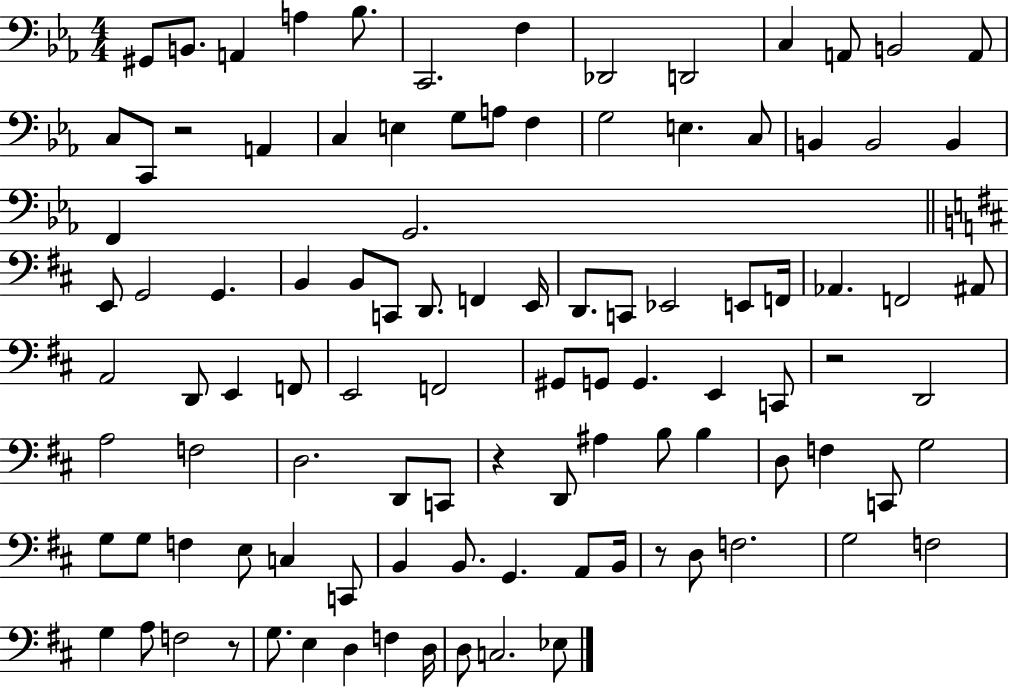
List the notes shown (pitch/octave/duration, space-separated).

G#2/e B2/e. A2/q A3/q Bb3/e. C2/h. F3/q Db2/h D2/h C3/q A2/e B2/h A2/e C3/e C2/e R/h A2/q C3/q E3/q G3/e A3/e F3/q G3/h E3/q. C3/e B2/q B2/h B2/q F2/q G2/h. E2/e G2/h G2/q. B2/q B2/e C2/e D2/e. F2/q E2/s D2/e. C2/e Eb2/h E2/e F2/s Ab2/q. F2/h A#2/e A2/h D2/e E2/q F2/e E2/h F2/h G#2/e G2/e G2/q. E2/q C2/e R/h D2/h A3/h F3/h D3/h. D2/e C2/e R/q D2/e A#3/q B3/e B3/q D3/e F3/q C2/e G3/h G3/e G3/e F3/q E3/e C3/q C2/e B2/q B2/e. G2/q. A2/e B2/s R/e D3/e F3/h. G3/h F3/h G3/q A3/e F3/h R/e G3/e. E3/q D3/q F3/q D3/s D3/e C3/h. Eb3/e